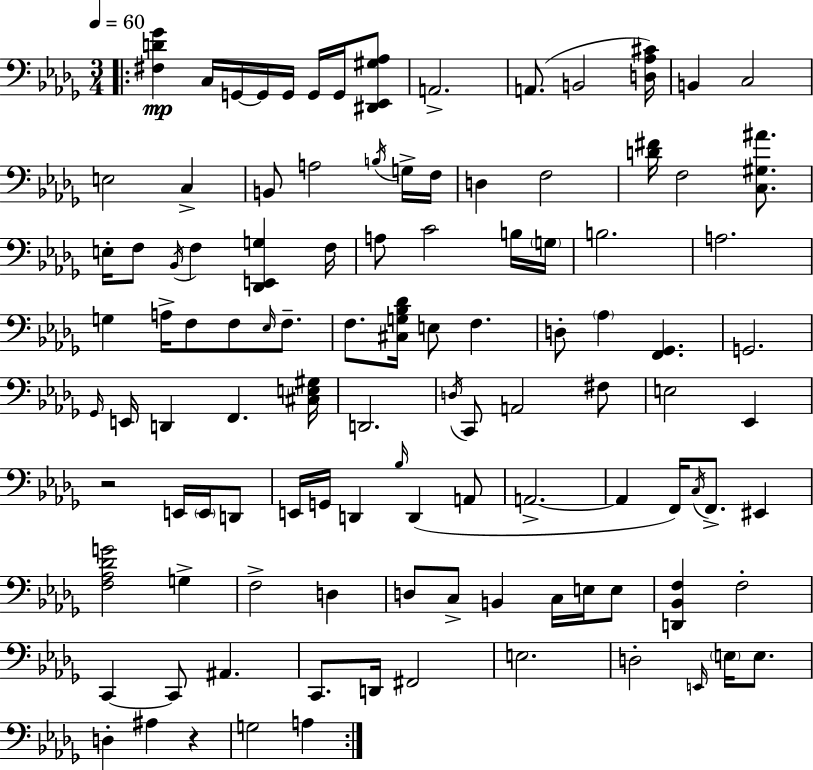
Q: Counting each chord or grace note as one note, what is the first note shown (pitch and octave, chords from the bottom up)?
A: [F#3,D4,Gb4]